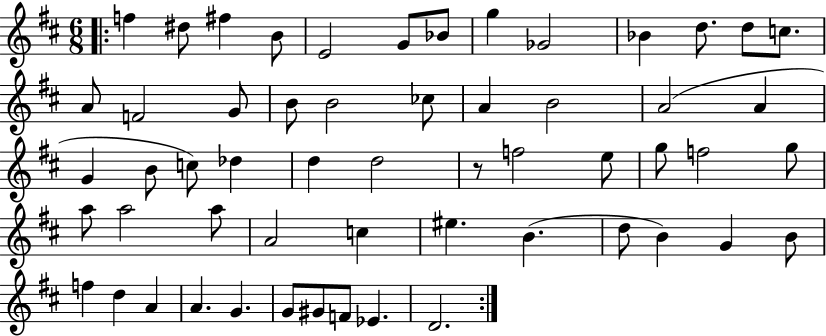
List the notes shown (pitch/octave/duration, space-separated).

F5/q D#5/e F#5/q B4/e E4/h G4/e Bb4/e G5/q Gb4/h Bb4/q D5/e. D5/e C5/e. A4/e F4/h G4/e B4/e B4/h Cb5/e A4/q B4/h A4/h A4/q G4/q B4/e C5/e Db5/q D5/q D5/h R/e F5/h E5/e G5/e F5/h G5/e A5/e A5/h A5/e A4/h C5/q E#5/q. B4/q. D5/e B4/q G4/q B4/e F5/q D5/q A4/q A4/q. G4/q. G4/e G#4/e F4/e Eb4/q. D4/h.